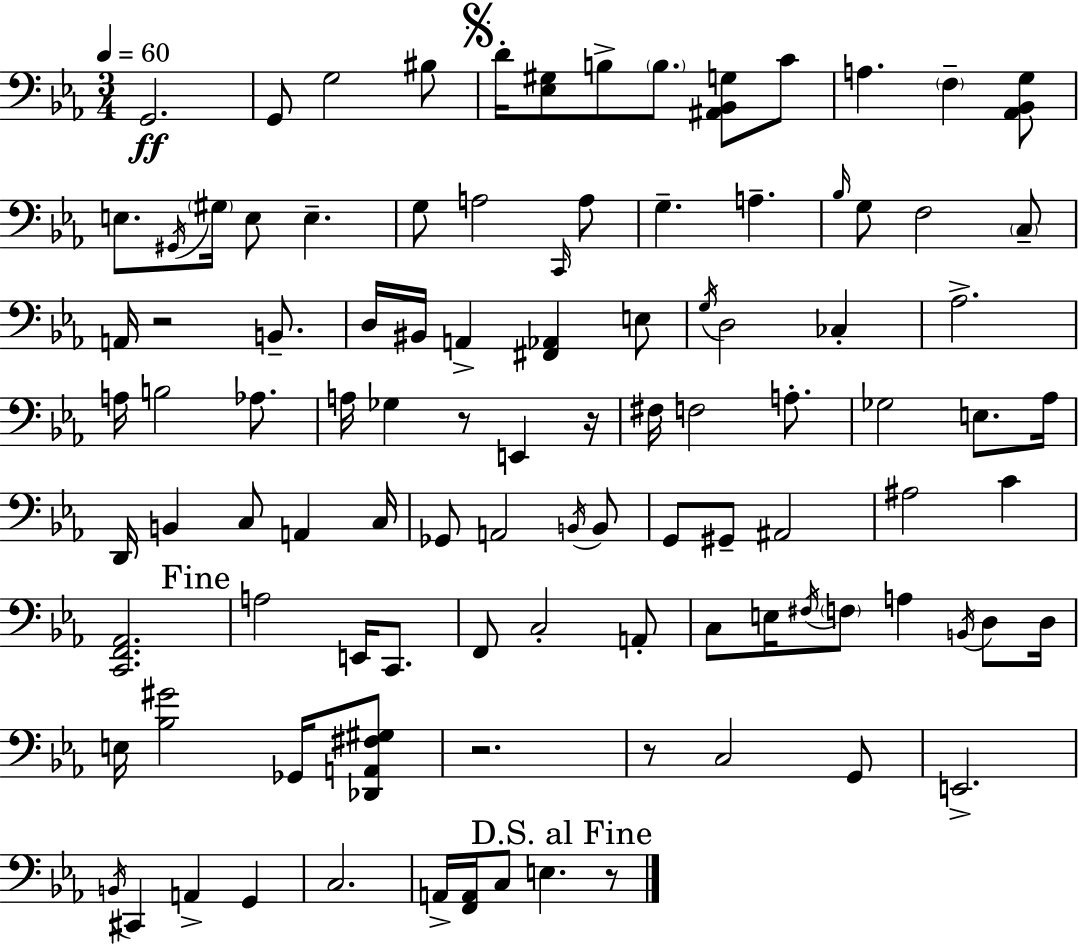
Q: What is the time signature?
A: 3/4